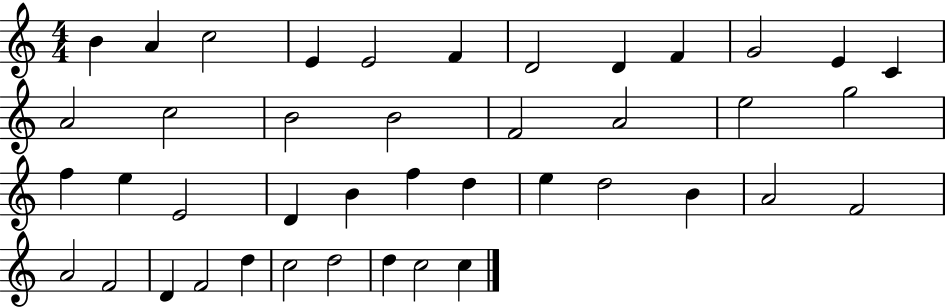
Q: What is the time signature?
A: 4/4